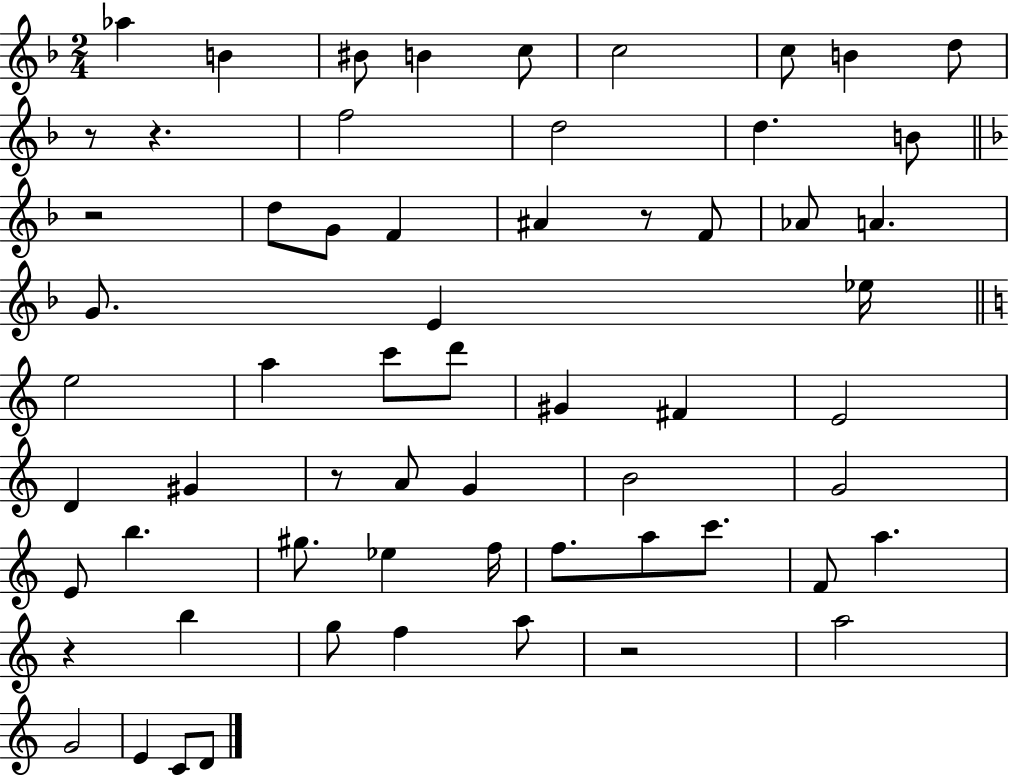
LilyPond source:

{
  \clef treble
  \numericTimeSignature
  \time 2/4
  \key f \major
  aes''4 b'4 | bis'8 b'4 c''8 | c''2 | c''8 b'4 d''8 | \break r8 r4. | f''2 | d''2 | d''4. b'8 | \break \bar "||" \break \key f \major r2 | d''8 g'8 f'4 | ais'4 r8 f'8 | aes'8 a'4. | \break g'8. e'4 ees''16 | \bar "||" \break \key c \major e''2 | a''4 c'''8 d'''8 | gis'4 fis'4 | e'2 | \break d'4 gis'4 | r8 a'8 g'4 | b'2 | g'2 | \break e'8 b''4. | gis''8. ees''4 f''16 | f''8. a''8 c'''8. | f'8 a''4. | \break r4 b''4 | g''8 f''4 a''8 | r2 | a''2 | \break g'2 | e'4 c'8 d'8 | \bar "|."
}